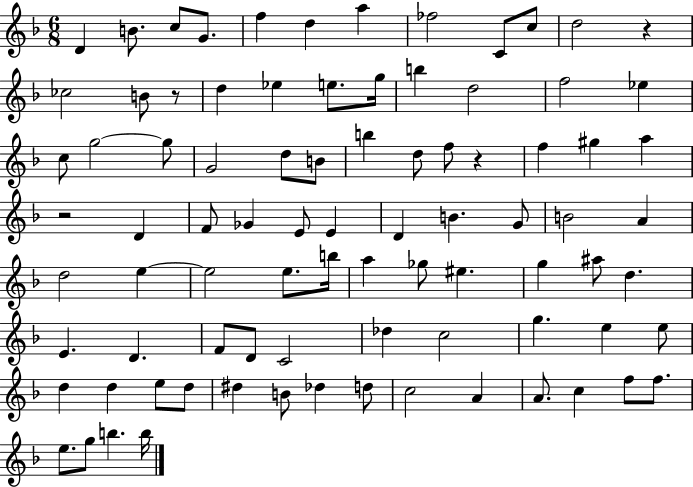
D4/q B4/e. C5/e G4/e. F5/q D5/q A5/q Fb5/h C4/e C5/e D5/h R/q Cb5/h B4/e R/e D5/q Eb5/q E5/e. G5/s B5/q D5/h F5/h Eb5/q C5/e G5/h G5/e G4/h D5/e B4/e B5/q D5/e F5/e R/q F5/q G#5/q A5/q R/h D4/q F4/e Gb4/q E4/e E4/q D4/q B4/q. G4/e B4/h A4/q D5/h E5/q E5/h E5/e. B5/s A5/q Gb5/e E#5/q. G5/q A#5/e D5/q. E4/q. D4/q. F4/e D4/e C4/h Db5/q C5/h G5/q. E5/q E5/e D5/q D5/q E5/e D5/e D#5/q B4/e Db5/q D5/e C5/h A4/q A4/e. C5/q F5/e F5/e. E5/e. G5/e B5/q. B5/s